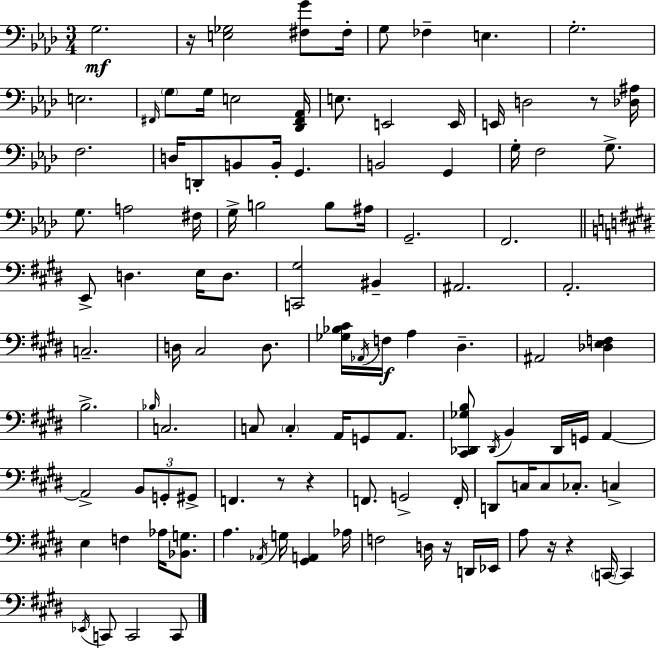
G3/h. R/s [E3,Gb3]/h [F#3,G4]/e F#3/s G3/e Fb3/q E3/q. G3/h. E3/h. {F#2/s} G3/e G3/s E3/h [Db2,F#2,Ab2]/s E3/e. E2/h E2/s E2/s D3/h R/e [Db3,A#3]/s F3/h. D3/s D2/e B2/e B2/s G2/q. B2/h G2/q G3/s F3/h G3/e. G3/e. A3/h F#3/s G3/s B3/h B3/e A#3/s G2/h. F2/h. E2/e D3/q. E3/s D3/e. [C2,G#3]/h B#2/q A#2/h. A2/h. C3/h. D3/s C#3/h D3/e. [Gb3,Bb3,C#4]/s {Ab2/s} F3/s A3/q D#3/q. A#2/h [Db3,E3,F3]/q B3/h. {Bb3/s} C3/h. C3/e C3/q A2/s G2/e A2/e. [C#2,Db2,Gb3,B3]/e {Db2/s} B2/q Db2/s G2/s A2/q A2/h 3(B2/e G2/e G#2/e) F2/q. R/e R/q F2/e. G2/h F2/s D2/e C3/s C3/e Cb3/e. C3/q E3/q F3/q Ab3/s [Bb2,G3]/e. A3/q. {Ab2/s} G3/s [G#2,A2]/q Ab3/s F3/h D3/s R/s D2/s Eb2/s A3/e R/s R/q C2/s C2/q {Eb2/s} C2/e C2/h C2/e